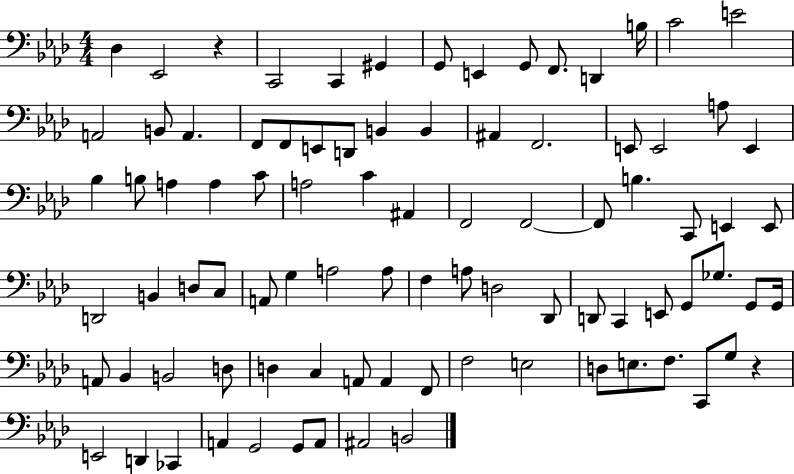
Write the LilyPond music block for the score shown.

{
  \clef bass
  \numericTimeSignature
  \time 4/4
  \key aes \major
  des4 ees,2 r4 | c,2 c,4 gis,4 | g,8 e,4 g,8 f,8. d,4 b16 | c'2 e'2 | \break a,2 b,8 a,4. | f,8 f,8 e,8 d,8 b,4 b,4 | ais,4 f,2. | e,8 e,2 a8 e,4 | \break bes4 b8 a4 a4 c'8 | a2 c'4 ais,4 | f,2 f,2~ | f,8 b4. c,8 e,4 e,8 | \break d,2 b,4 d8 c8 | a,8 g4 a2 a8 | f4 a8 d2 des,8 | d,8 c,4 e,8 g,8 ges8. g,8 g,16 | \break a,8 bes,4 b,2 d8 | d4 c4 a,8 a,4 f,8 | f2 e2 | d8 e8. f8. c,8 g8 r4 | \break e,2 d,4 ces,4 | a,4 g,2 g,8 a,8 | ais,2 b,2 | \bar "|."
}